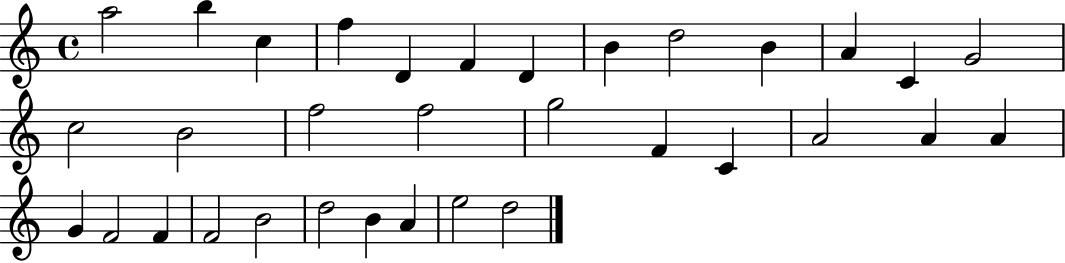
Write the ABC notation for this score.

X:1
T:
M:C
L:1/8
K:C
a4 b2 c2 | f2 D2 F2 D2 | B2 d4 B2 | A2 C2 G4 |
c4 B4 | f4 f4 | g4 F2 C2 | A4 A2 A2 |
G2 F4 F2 | F4 B4 | d4 B2 A2 | e4 d4 |]